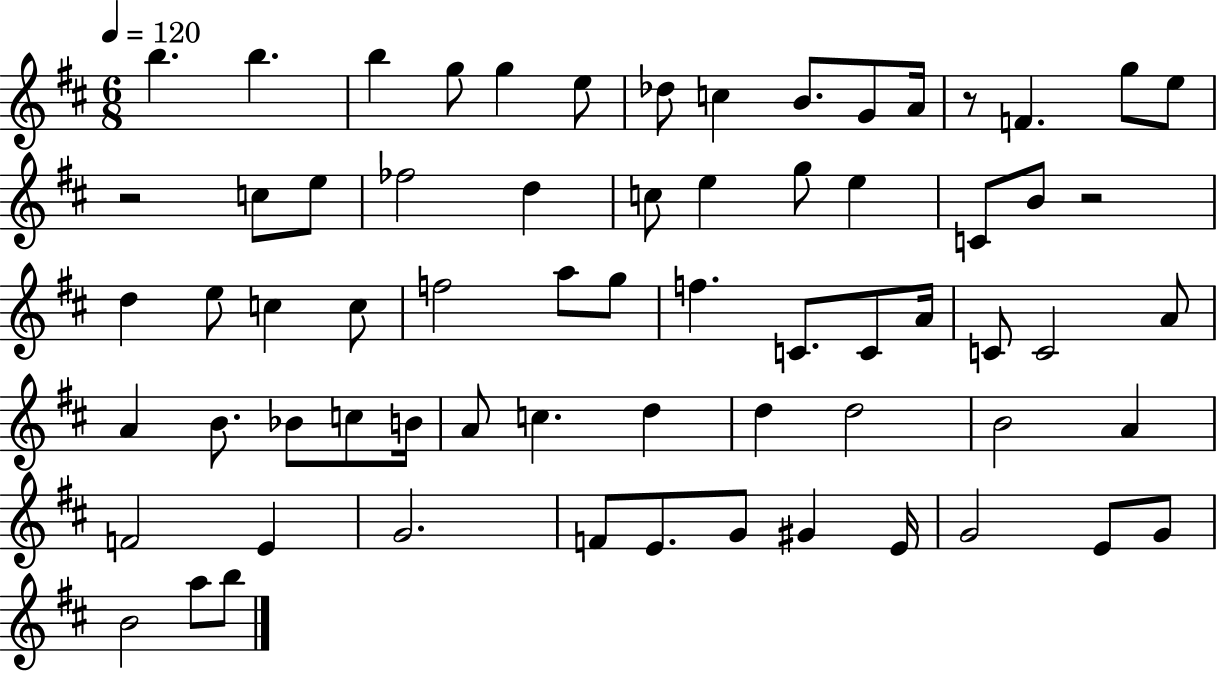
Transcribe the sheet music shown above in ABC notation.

X:1
T:
M:6/8
L:1/8
Q:1/4=120
K:D
b3 b3 | b2 g g2 e | _d =c2 B3/2 G A/2 | z =F3 g e |
z4 =c e | _f4 d2 | =c e2 g e2 | =C B z4 |
d2 e =c2 =c | =f4 a g | =f3 =C3/2 =C A/2 | =C =C4 A |
A2 B3/2 _B =c =B/2 | A =c3 d2 | d2 d4 | B4 A2 |
=F4 E2 | G6 | =F E3/2 G ^G2 E/2 | G4 E G |
B4 a b |]